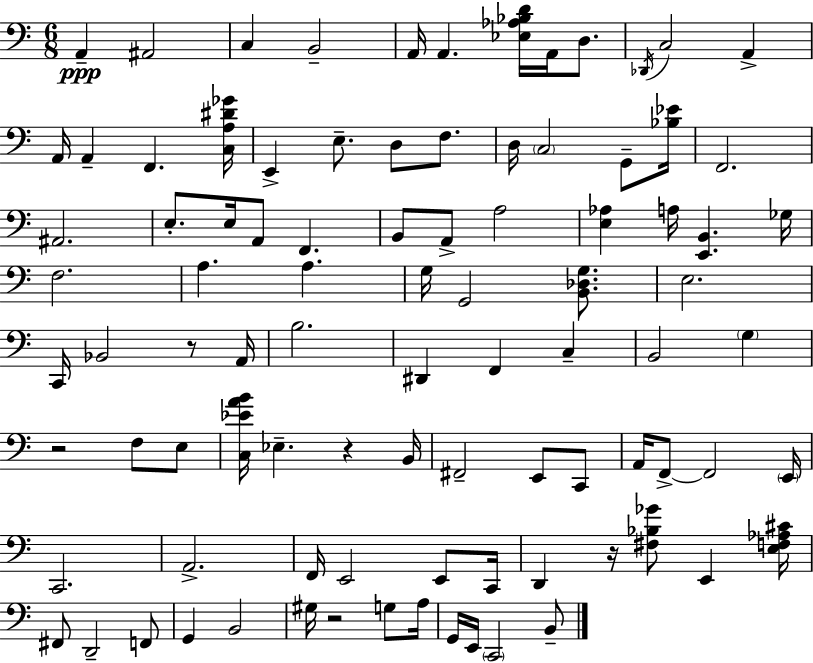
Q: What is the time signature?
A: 6/8